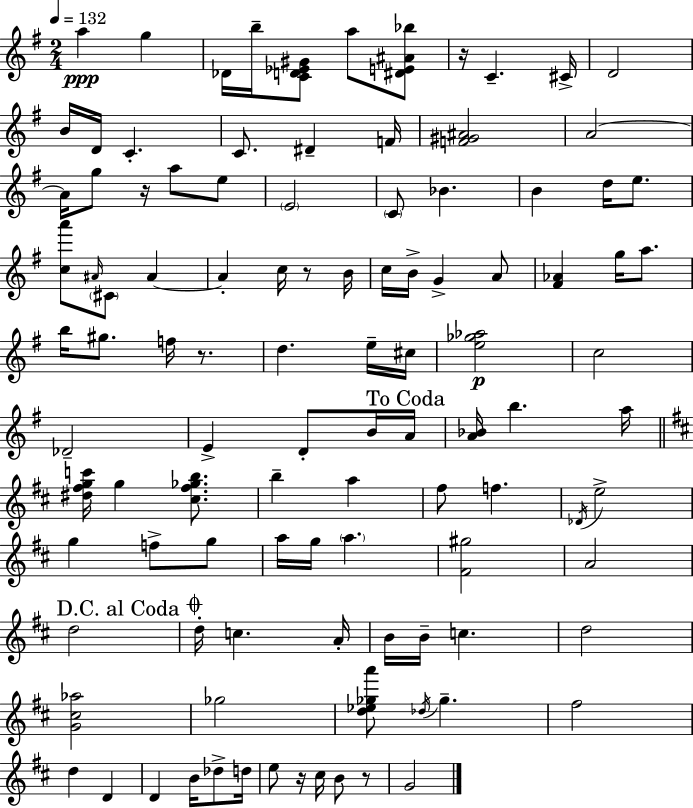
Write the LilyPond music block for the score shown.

{
  \clef treble
  \numericTimeSignature
  \time 2/4
  \key g \major
  \tempo 4 = 132
  a''4\ppp g''4 | des'16 b''16-- <c' d' ees' gis'>8 a''8 <dis' e' ais' bes''>8 | r16 c'4.-- cis'16-> | d'2 | \break b'16 d'16 c'4.-. | c'8. dis'4-- f'16 | <f' gis' ais'>2 | a'2~ | \break a'16 g''8 r16 a''8 e''8 | \parenthesize e'2 | \parenthesize c'8 bes'4. | b'4 d''16 e''8. | \break <c'' a'''>8 \grace { ais'16 } \parenthesize cis'8 ais'4~ | ais'4-. c''16 r8 b'16 | c''16 b'16-> g'4-> a'8 | <fis' aes'>4 g''16 a''8. | \break b''16 gis''8. f''16 r8. | d''4. e''16-- cis''16 | <e'' ges'' aes''>2\p | c''2 | \break des'2-- | e'4-> d'8-. b'16 a'16 | \once \override Score.RehearsalMark.break-visibility = #begin-of-line-invisible \once \override Score.RehearsalMark.self-alignment-X = #RIGHT \mark "To Coda" <a' bes'>16 b''4. a''16 | \bar "||" \break \key d \major <dis'' fis'' g'' c'''>16 g''4 <cis'' fis'' ges'' b''>8. | b''4-- a''4 | fis''8 f''4. | \acciaccatura { des'16 } e''2-> | \break g''4 f''8-> g''8 | a''16 g''16 \parenthesize a''4. | <fis' gis''>2 | a'2 | \break d''2 | \once \override Score.RehearsalMark.break-visibility = #begin-of-line-invisible \once \override Score.RehearsalMark.self-alignment-X = #RIGHT \mark "D.C. al Coda" <>^\markup { \musicglyph "scripts.coda" } d''16-. c''4. a'16-. | b'16 b'16-- c''4. | d''2 | \break <g' cis'' aes''>2 | ges''2 | <d'' ees'' ges'' a'''>8 \acciaccatura { des''16 } ges''4.-- | fis''2 | \break d''4 d'4 | d'4 b'16 des''8-> d''16 | e''8 r16 cis''16 b'8 r8 | g'2 | \break \bar "|."
}